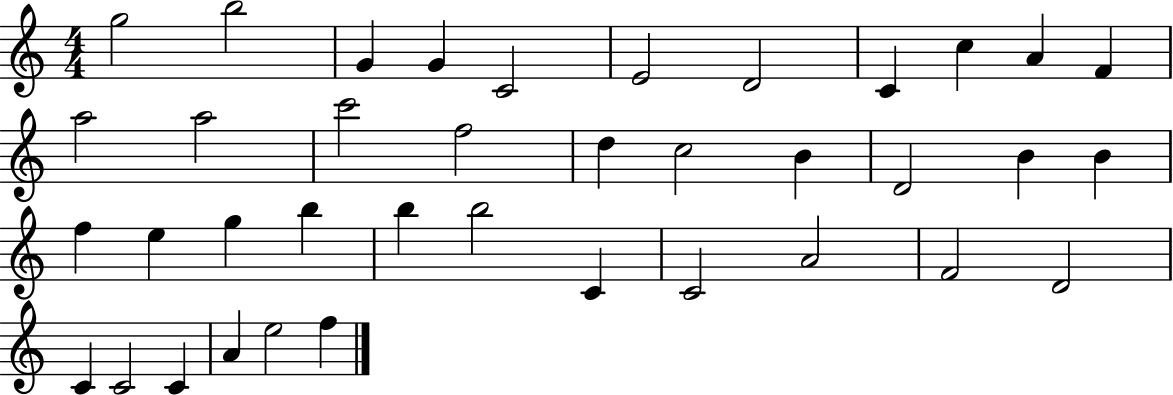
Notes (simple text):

G5/h B5/h G4/q G4/q C4/h E4/h D4/h C4/q C5/q A4/q F4/q A5/h A5/h C6/h F5/h D5/q C5/h B4/q D4/h B4/q B4/q F5/q E5/q G5/q B5/q B5/q B5/h C4/q C4/h A4/h F4/h D4/h C4/q C4/h C4/q A4/q E5/h F5/q